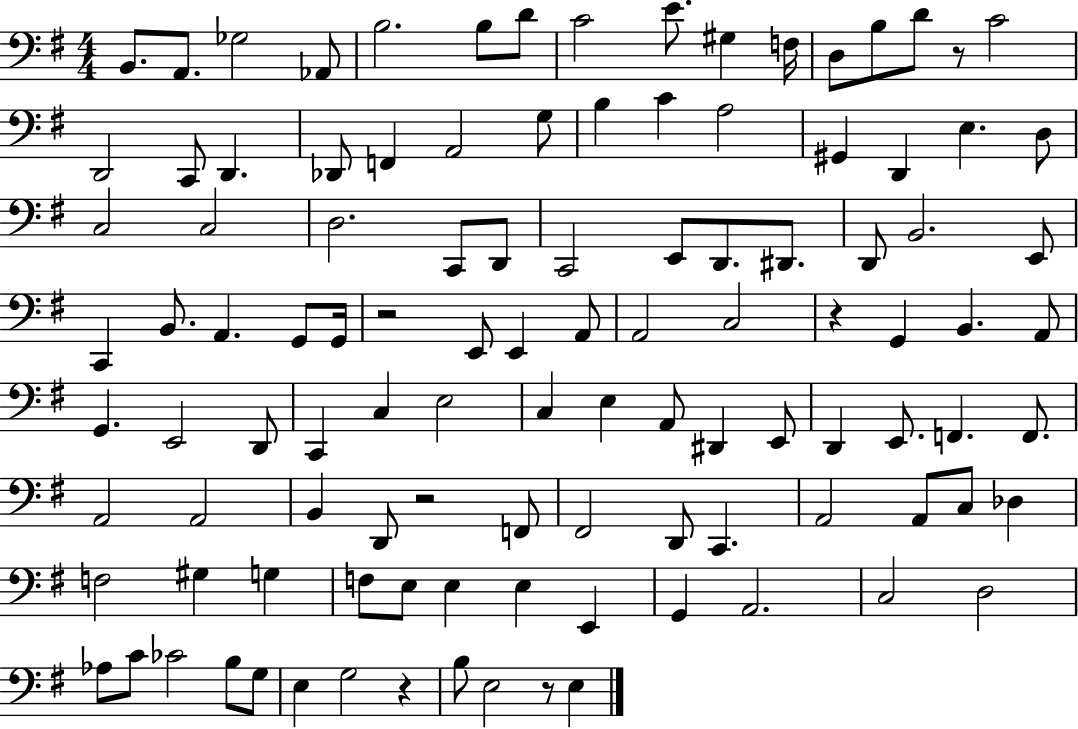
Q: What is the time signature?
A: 4/4